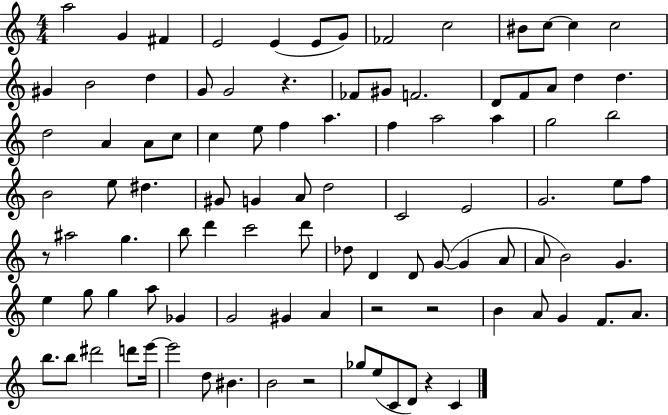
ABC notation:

X:1
T:
M:4/4
L:1/8
K:C
a4 G2 ^F2 | E4 (E2 E G) | _F4 c4 | ^B c- c2 c4 |
^G2 B4 d2 | G G4 z3 | _F ^G =F6 | D F A d2 d3 |
d4 A2 A c | c2 e f2 a3 | f2 a4 a2 | g4 b4 |
B4 e ^d3 | ^G =G2 A d4 | C4 E4 | G6 e f |
z ^a4 g3 | b d'2 c'4 d' | _d =D2 =D (G- G2 A | A B4) G3 |
e2 g g2 a _G2 | G4 ^G2 A2 | z4 z4 | B2 A G2 F3/2 A3/2 |
b3/2 b ^d'4 =d' e'/2- | e'4 d ^B3 | B4 z4 | _g (e C D) z2 C2 |]